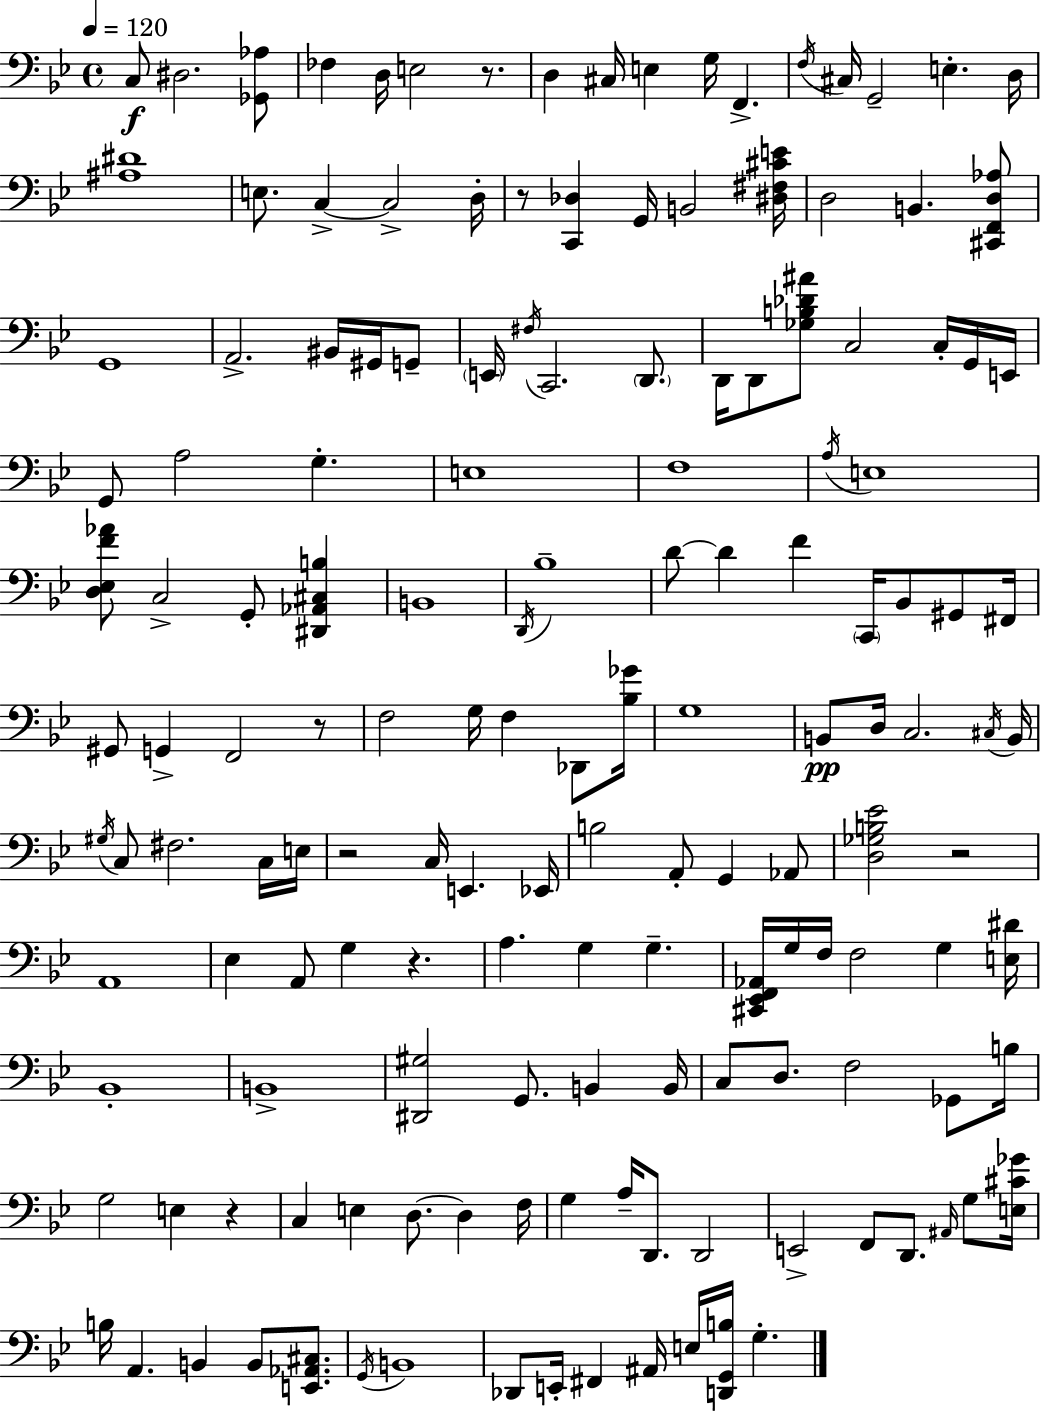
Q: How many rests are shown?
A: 7